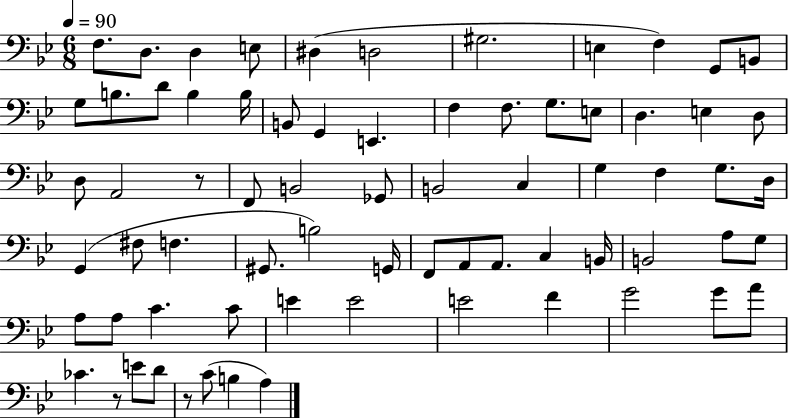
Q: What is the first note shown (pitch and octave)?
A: F3